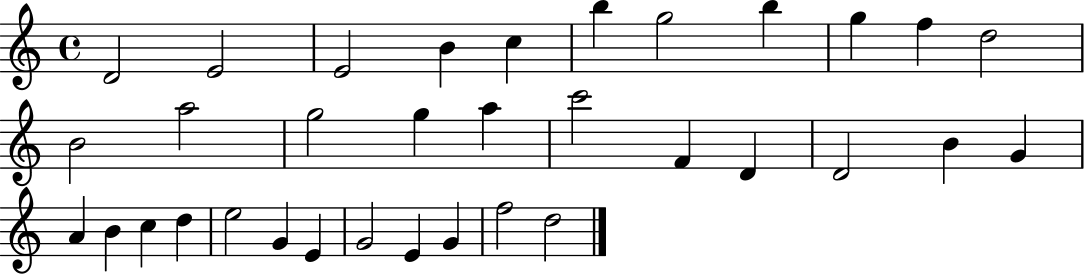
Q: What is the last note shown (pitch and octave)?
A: D5